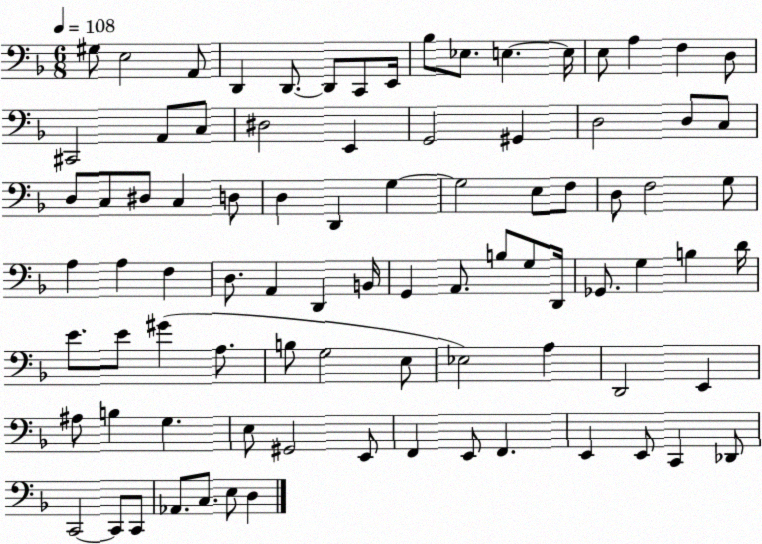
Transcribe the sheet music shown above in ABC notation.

X:1
T:
M:6/8
L:1/8
Q:1/4=108
K:F clef=bass
^G, E,4 A,, | D,,2 D,,3/2- D,, C,, E,,/2 | B, _E,3/2 =E,3- =E,/2 | E, A,2 F,2 D, |
^C,,4 A,, =C, | ^D,4 E,,2 | G,,4 ^G,,2 | D,4 D, C, |
D, C, ^D, C,2 =D, | D,2 D,,2 G,2- | G,4 E, F, | D, F,4 G, |
A,2 A,2 F,2 | D,3/2 A,,2 D,,2 =B,,/2 | G,,2 A,,3/2 =B, G, D,,/2 | _G,,3/2 =G,2 =B,2 D/2 |
E3/2 E (^G2 A,3/2 | =B, G,4 E, | _E,4) A,2 | D,,4 E,,2 |
^A, =B,2 G,3 | E, ^G,,4 E,, | F,,2 E,, F,,3 | E,,2 E,, C,,2 _D,, |
C,,4- C,, C,, | _A,,3/2 C,3/2 E, D,2 |]